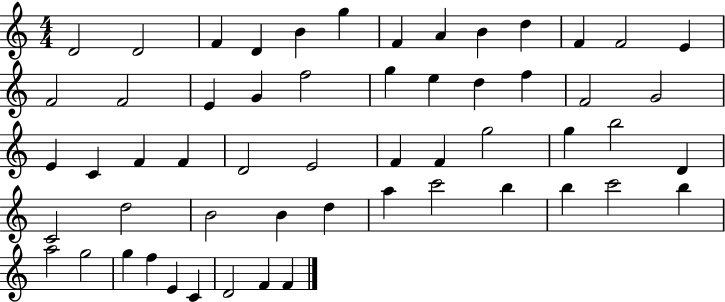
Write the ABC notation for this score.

X:1
T:
M:4/4
L:1/8
K:C
D4 D4 | F2 D2 B2 g2 | F2 A2 B2 d2 | F2 F4 E2 |
F4 F4 | E2 G2 f4 | g2 e2 d2 f2 | F4 G4 |
E2 C2 F2 F2 | D4 E4 | F2 F2 g4 | g2 b4 D2 |
C4 d4 | B4 B2 d2 | a2 c'4 b2 | b2 c'4 b2 |
a4 g4 | g2 f2 E2 C2 | D4 F2 F2 |]